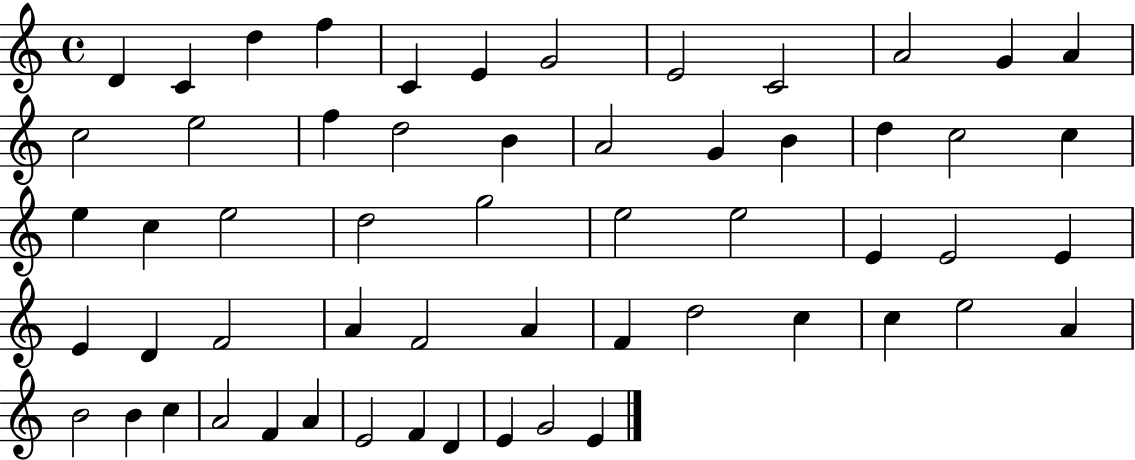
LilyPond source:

{
  \clef treble
  \time 4/4
  \defaultTimeSignature
  \key c \major
  d'4 c'4 d''4 f''4 | c'4 e'4 g'2 | e'2 c'2 | a'2 g'4 a'4 | \break c''2 e''2 | f''4 d''2 b'4 | a'2 g'4 b'4 | d''4 c''2 c''4 | \break e''4 c''4 e''2 | d''2 g''2 | e''2 e''2 | e'4 e'2 e'4 | \break e'4 d'4 f'2 | a'4 f'2 a'4 | f'4 d''2 c''4 | c''4 e''2 a'4 | \break b'2 b'4 c''4 | a'2 f'4 a'4 | e'2 f'4 d'4 | e'4 g'2 e'4 | \break \bar "|."
}